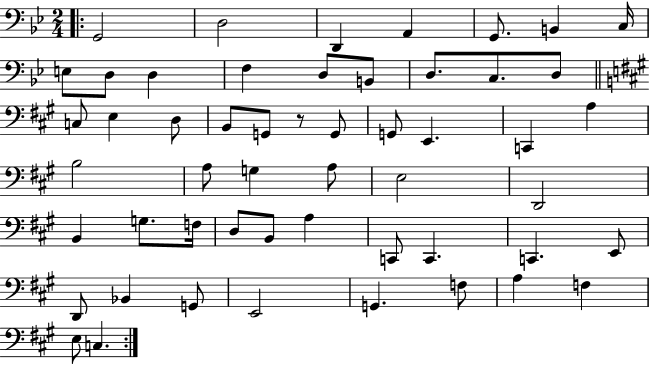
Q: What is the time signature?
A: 2/4